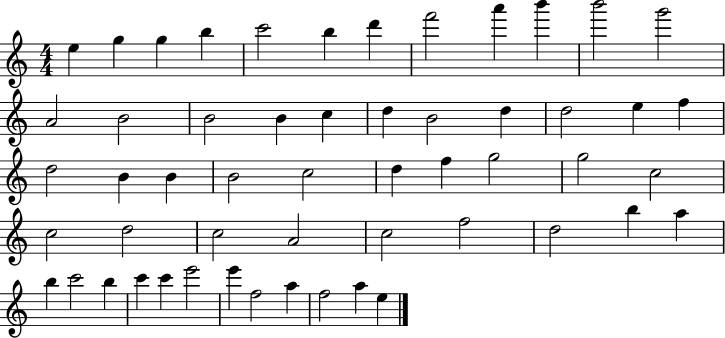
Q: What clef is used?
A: treble